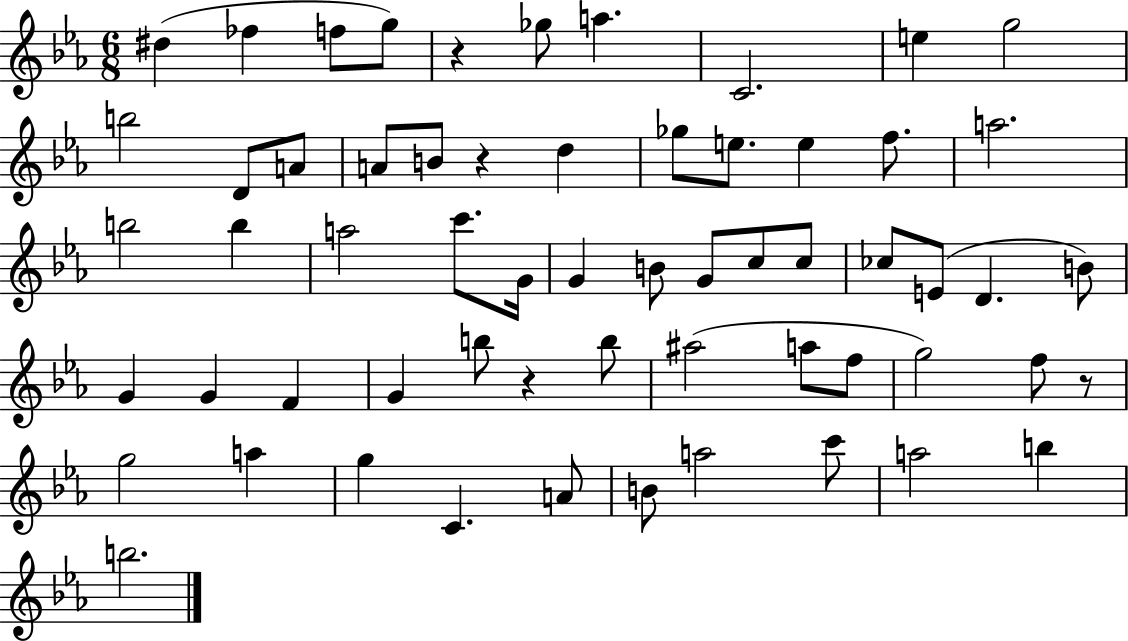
X:1
T:
M:6/8
L:1/8
K:Eb
(^d2 _f2 =f g) | z2 _g =a3 | C6 | =e2 g4 |
=b4 D =A | =A =B z2 d2 | _g =e3/2 =e2 f3/2 | =a6 |
=b4 =b2 | =a4 c'3/2 G/2 | G2 =B G c c | _c (=E D3 =B) |
G2 G2 F2 | G2 =b z2 =b | (^a4 =a f | g4) f z |
g4 =a2 | g2 C3 =A | =B =a4 c' | =a4 =b2 |
=b6 |]